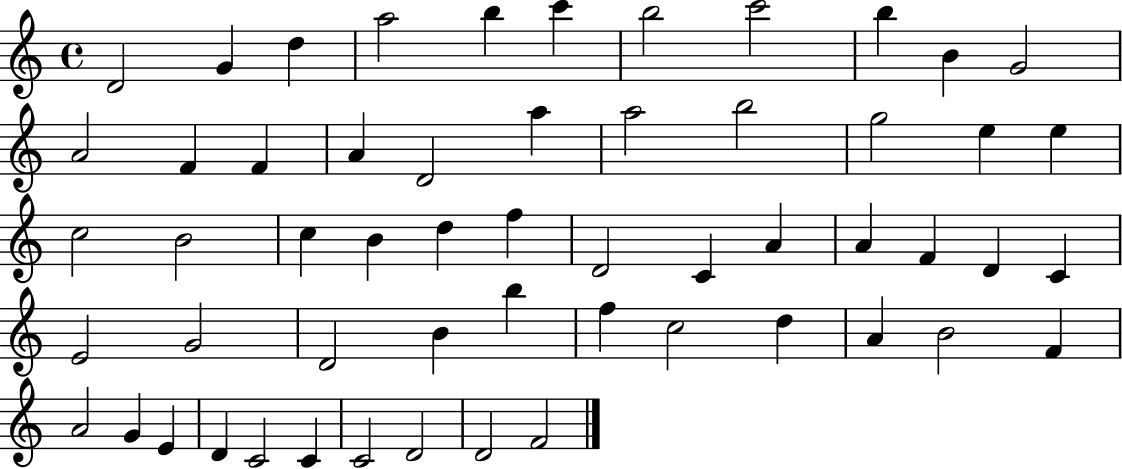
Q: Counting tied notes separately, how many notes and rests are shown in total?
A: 56